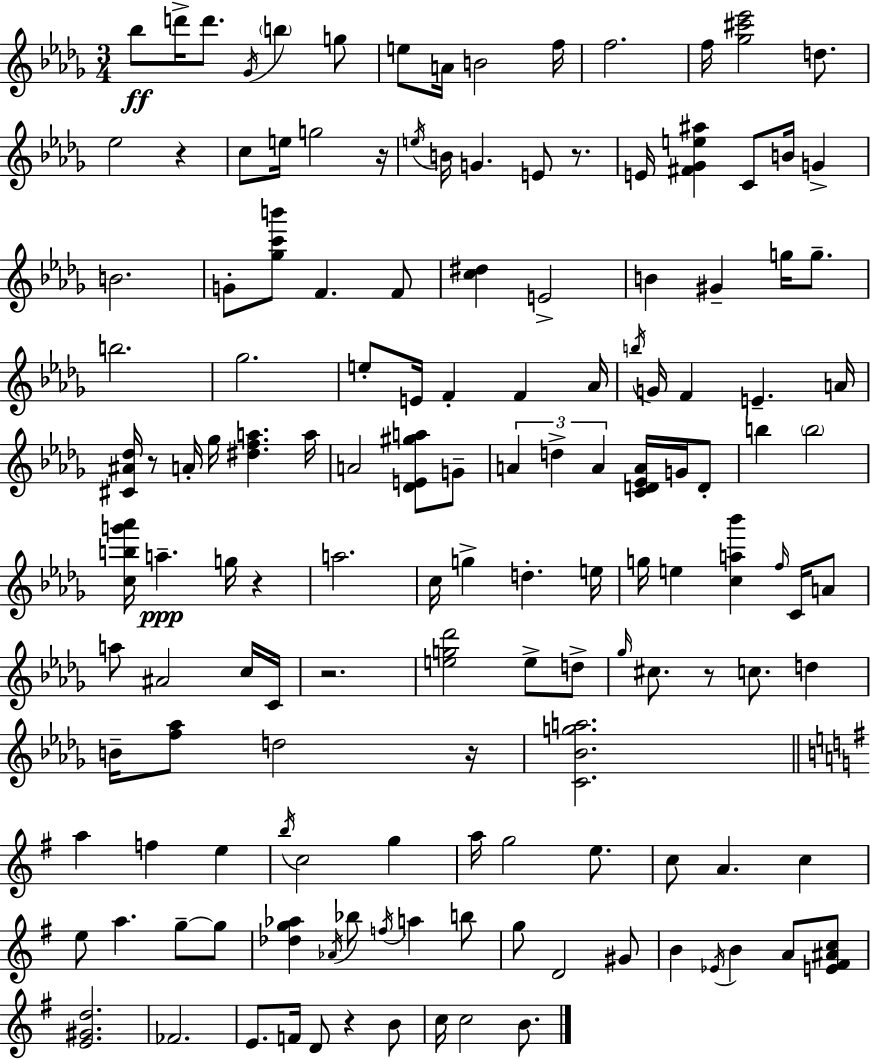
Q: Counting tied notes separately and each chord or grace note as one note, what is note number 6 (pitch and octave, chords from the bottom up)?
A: G5